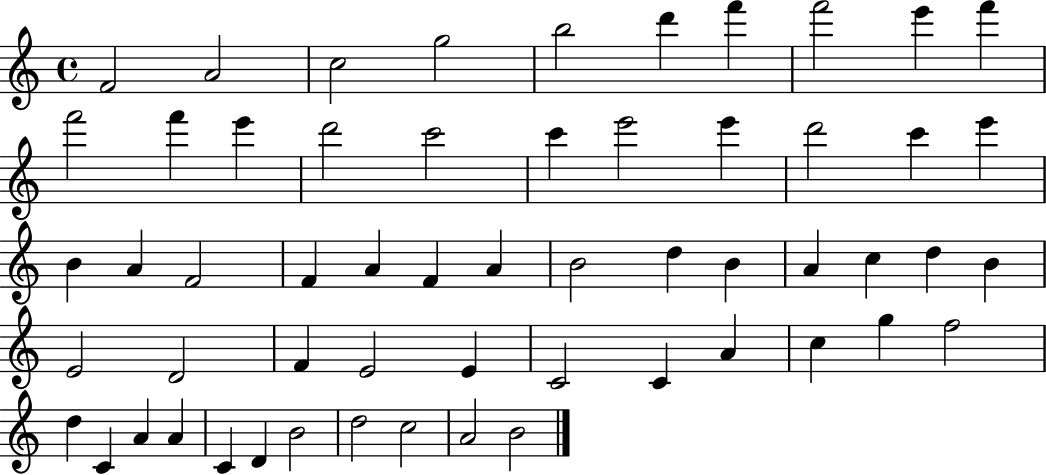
{
  \clef treble
  \time 4/4
  \defaultTimeSignature
  \key c \major
  f'2 a'2 | c''2 g''2 | b''2 d'''4 f'''4 | f'''2 e'''4 f'''4 | \break f'''2 f'''4 e'''4 | d'''2 c'''2 | c'''4 e'''2 e'''4 | d'''2 c'''4 e'''4 | \break b'4 a'4 f'2 | f'4 a'4 f'4 a'4 | b'2 d''4 b'4 | a'4 c''4 d''4 b'4 | \break e'2 d'2 | f'4 e'2 e'4 | c'2 c'4 a'4 | c''4 g''4 f''2 | \break d''4 c'4 a'4 a'4 | c'4 d'4 b'2 | d''2 c''2 | a'2 b'2 | \break \bar "|."
}